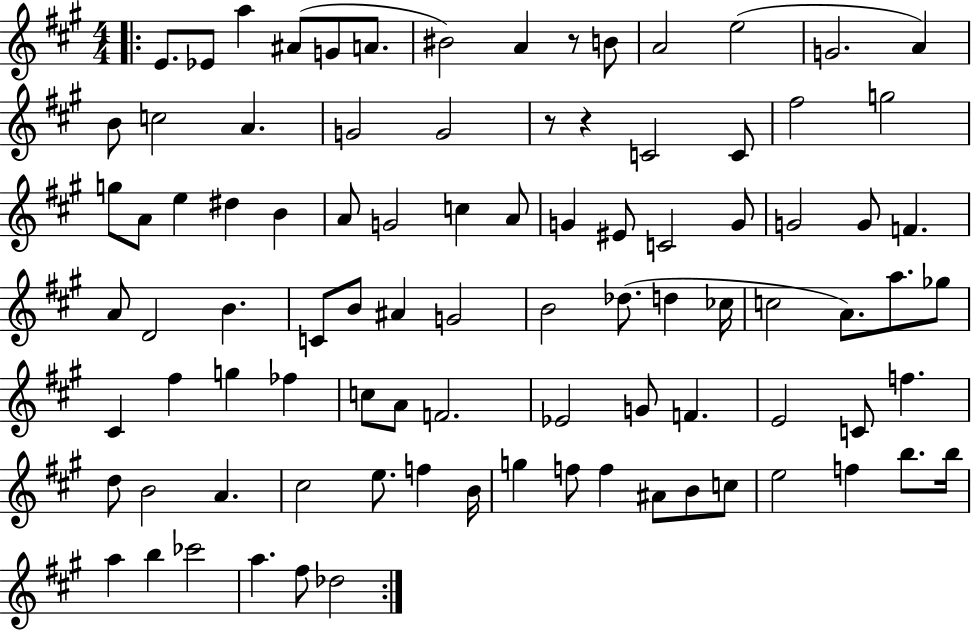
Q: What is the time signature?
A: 4/4